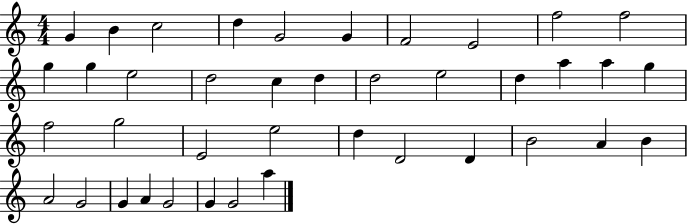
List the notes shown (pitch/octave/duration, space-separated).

G4/q B4/q C5/h D5/q G4/h G4/q F4/h E4/h F5/h F5/h G5/q G5/q E5/h D5/h C5/q D5/q D5/h E5/h D5/q A5/q A5/q G5/q F5/h G5/h E4/h E5/h D5/q D4/h D4/q B4/h A4/q B4/q A4/h G4/h G4/q A4/q G4/h G4/q G4/h A5/q